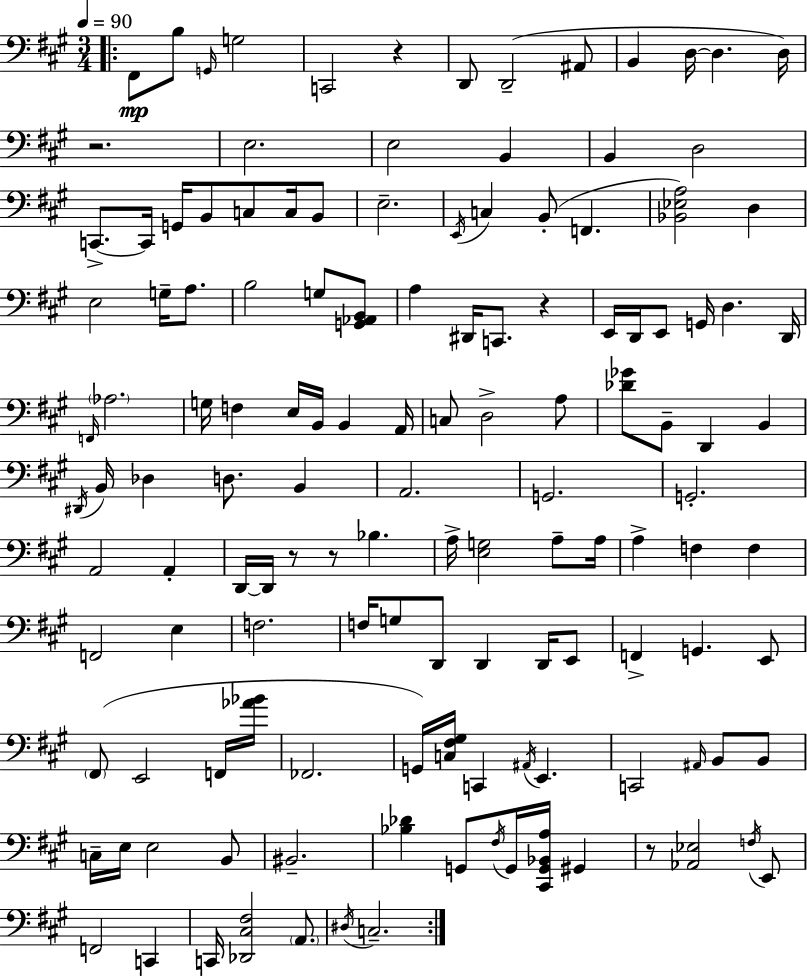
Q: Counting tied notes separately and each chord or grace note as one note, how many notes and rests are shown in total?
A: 134